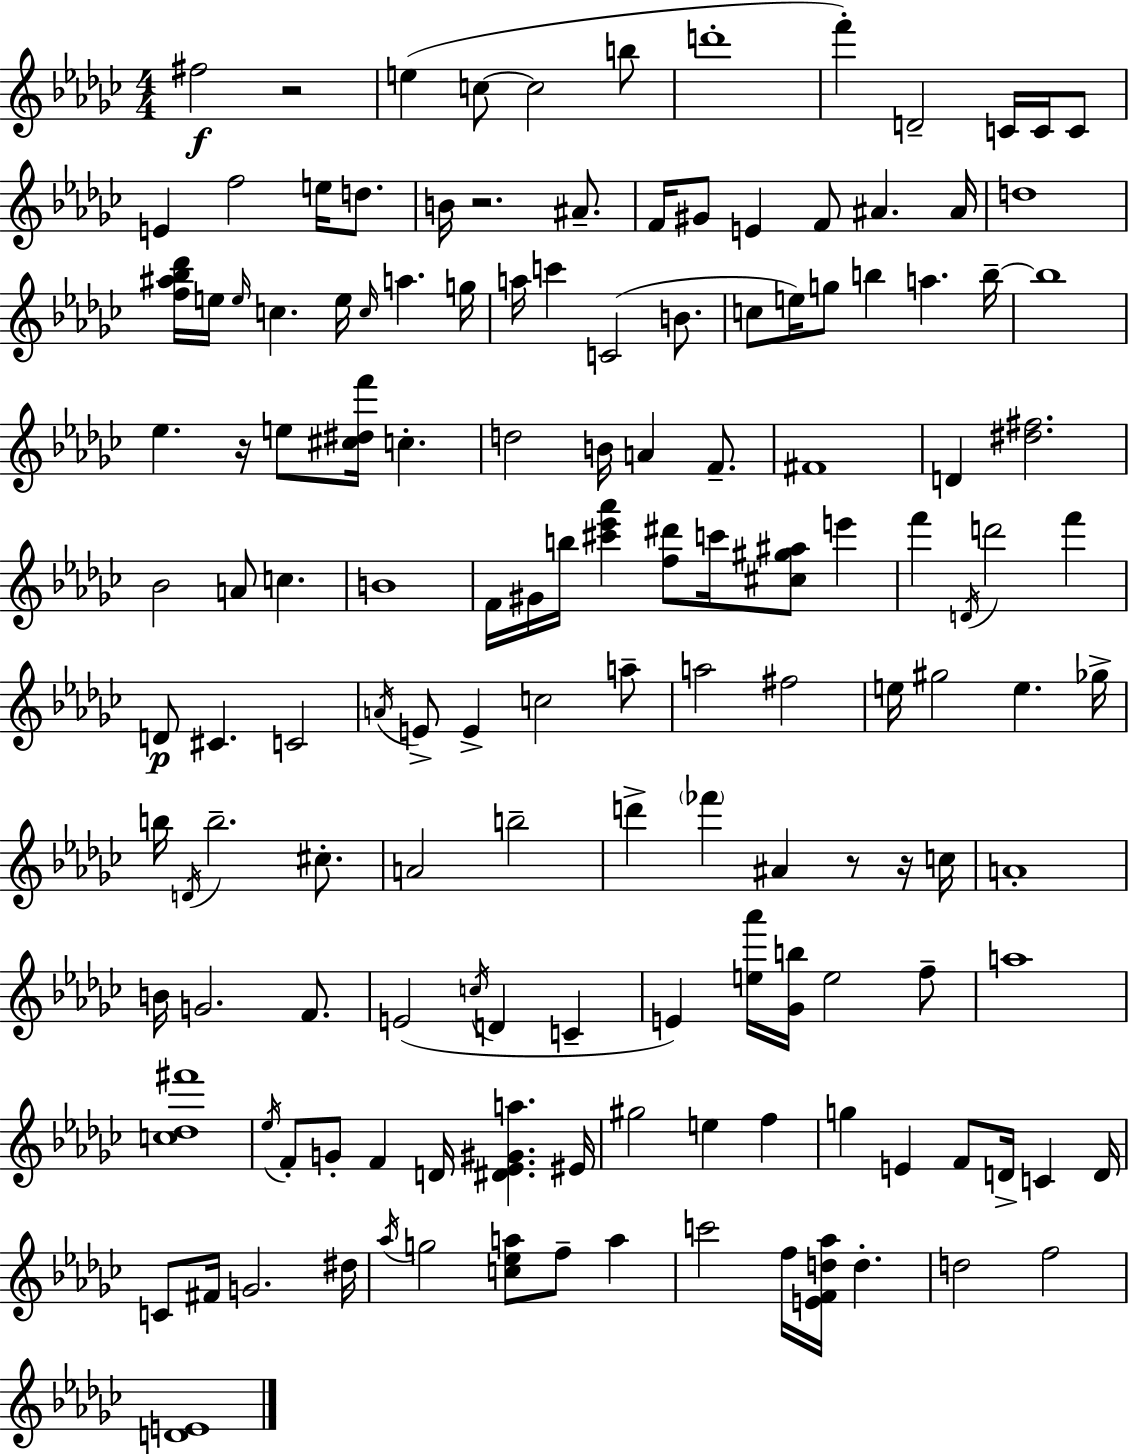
{
  \clef treble
  \numericTimeSignature
  \time 4/4
  \key ees \minor
  fis''2\f r2 | e''4( c''8~ c''2 b''8 | d'''1-. | f'''4-.) d'2-- c'16 c'16 c'8 | \break e'4 f''2 e''16 d''8. | b'16 r2. ais'8.-- | f'16 gis'8 e'4 f'8 ais'4. ais'16 | d''1 | \break <f'' ais'' bes'' des'''>16 e''16 \grace { e''16 } c''4. e''16 \grace { c''16 } a''4. g''16 | a''16 c'''4 c'2( b'8. | c''8 e''16) g''8 b''4 a''4. b''16--~ | b''1 | \break ees''4. r16 e''8 <cis'' dis'' f'''>16 c''4.-. | d''2 b'16 a'4 f'8.-- | fis'1 | d'4 <dis'' fis''>2. | \break bes'2 a'8 c''4. | b'1 | f'16 gis'16 b''16 <cis''' ees''' aes'''>4 <f'' dis'''>8 c'''16 <cis'' gis'' ais''>8 e'''4 | f'''4 \acciaccatura { d'16 } d'''2 f'''4 | \break d'8\p cis'4. c'2 | \acciaccatura { a'16 } e'8-> e'4-> c''2 a''8-- | a''2 fis''2 | e''16 gis''2 e''4. ges''16-> | \break b''16 \acciaccatura { d'16 } b''2.-- cis''8.-. | a'2 b''2-- | d'''4-> \parenthesize fes'''4 ais'4 r8 r16 c''16 | a'1-. | \break b'16 g'2. f'8. | e'2( \acciaccatura { c''16 } d'4 c'4-- | e'4) <e'' aes'''>16 <ges' b''>16 e''2 f''8-- | a''1 | \break <c'' des'' fis'''>1 | \acciaccatura { ees''16 } f'8-. g'8-. f'4 d'16 <dis' ees' gis' a''>4. eis'16 | gis''2 e''4 f''4 | g''4 e'4 f'8 d'16-> c'4 d'16 | \break c'8 fis'16 g'2. dis''16 | \acciaccatura { aes''16 } g''2 <c'' ees'' a''>8 f''8-- a''4 | c'''2 f''16 <e' f' d'' aes''>16 d''4.-. | d''2 f''2 | \break <d' e'>1 | \bar "|."
}